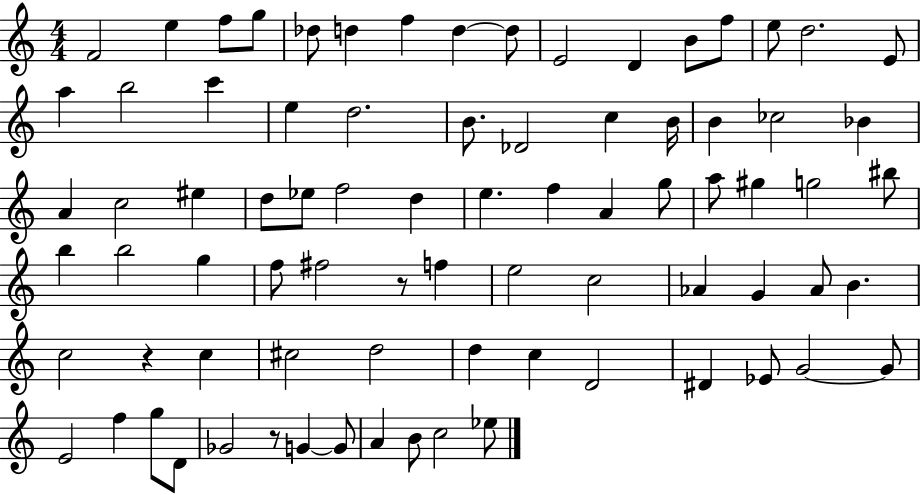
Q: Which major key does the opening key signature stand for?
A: C major